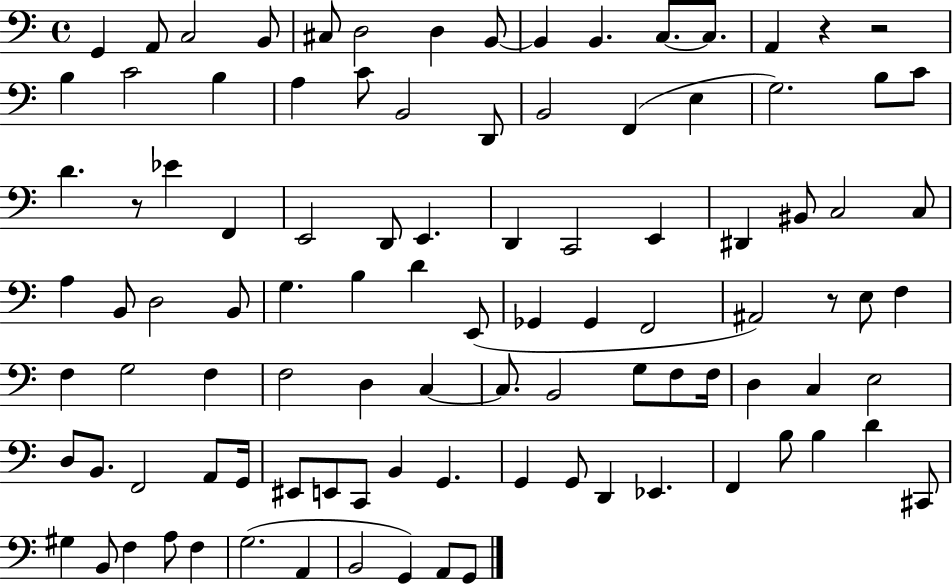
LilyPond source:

{
  \clef bass
  \time 4/4
  \defaultTimeSignature
  \key c \major
  g,4 a,8 c2 b,8 | cis8 d2 d4 b,8~ | b,4 b,4. c8.~ c8. | a,4 r4 r2 | \break b4 c'2 b4 | a4 c'8 b,2 d,8 | b,2 f,4( e4 | g2.) b8 c'8 | \break d'4. r8 ees'4 f,4 | e,2 d,8 e,4. | d,4 c,2 e,4 | dis,4 bis,8 c2 c8 | \break a4 b,8 d2 b,8 | g4. b4 d'4 e,8( | ges,4 ges,4 f,2 | ais,2) r8 e8 f4 | \break f4 g2 f4 | f2 d4 c4~ | c8. b,2 g8 f8 f16 | d4 c4 e2 | \break d8 b,8. f,2 a,8 g,16 | eis,8 e,8 c,8 b,4 g,4. | g,4 g,8 d,4 ees,4. | f,4 b8 b4 d'4 cis,8 | \break gis4 b,8 f4 a8 f4 | g2.( a,4 | b,2 g,4) a,8 g,8 | \bar "|."
}